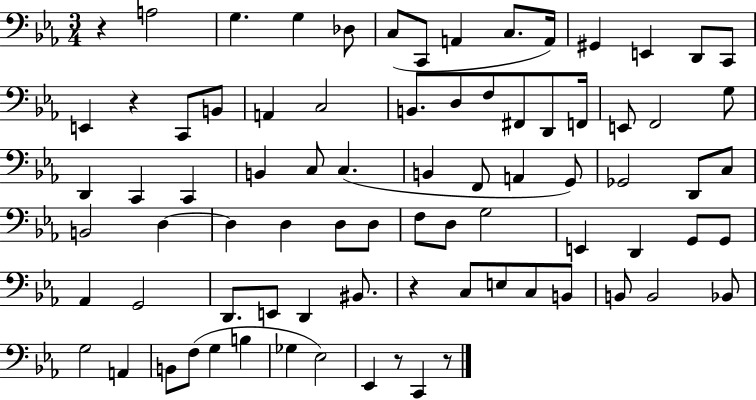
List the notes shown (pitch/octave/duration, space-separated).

R/q A3/h G3/q. G3/q Db3/e C3/e C2/e A2/q C3/e. A2/s G#2/q E2/q D2/e C2/e E2/q R/q C2/e B2/e A2/q C3/h B2/e. D3/e F3/e F#2/e D2/e F2/s E2/e F2/h G3/e D2/q C2/q C2/q B2/q C3/e C3/q. B2/q F2/e A2/q G2/e Gb2/h D2/e C3/e B2/h D3/q D3/q D3/q D3/e D3/e F3/e D3/e G3/h E2/q D2/q G2/e G2/e Ab2/q G2/h D2/e. E2/e D2/q B#2/e. R/q C3/e E3/e C3/e B2/e B2/e B2/h Bb2/e G3/h A2/q B2/e F3/e G3/q B3/q Gb3/q Eb3/h Eb2/q R/e C2/q R/e